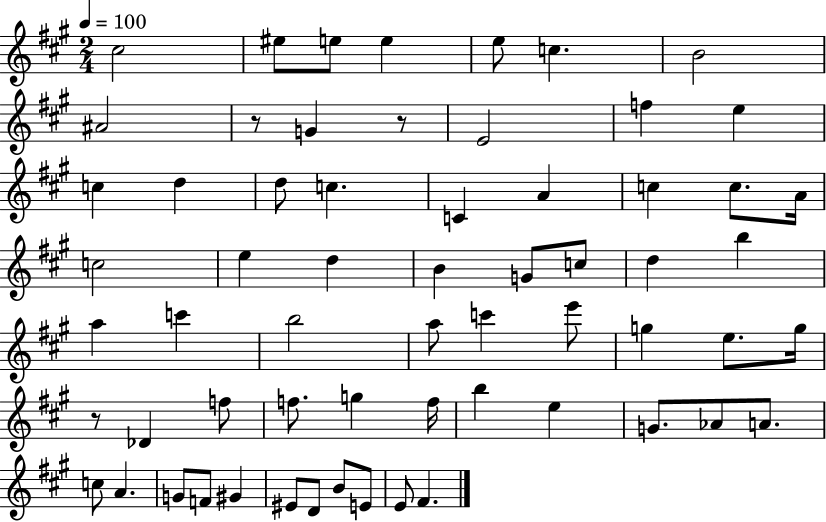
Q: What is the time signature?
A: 2/4